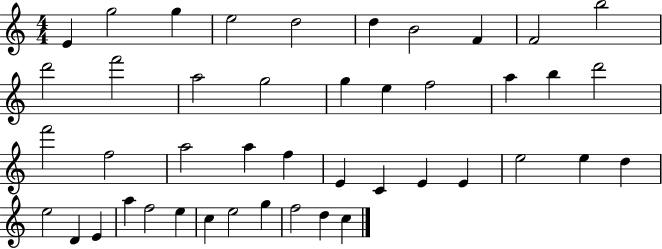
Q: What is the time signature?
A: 4/4